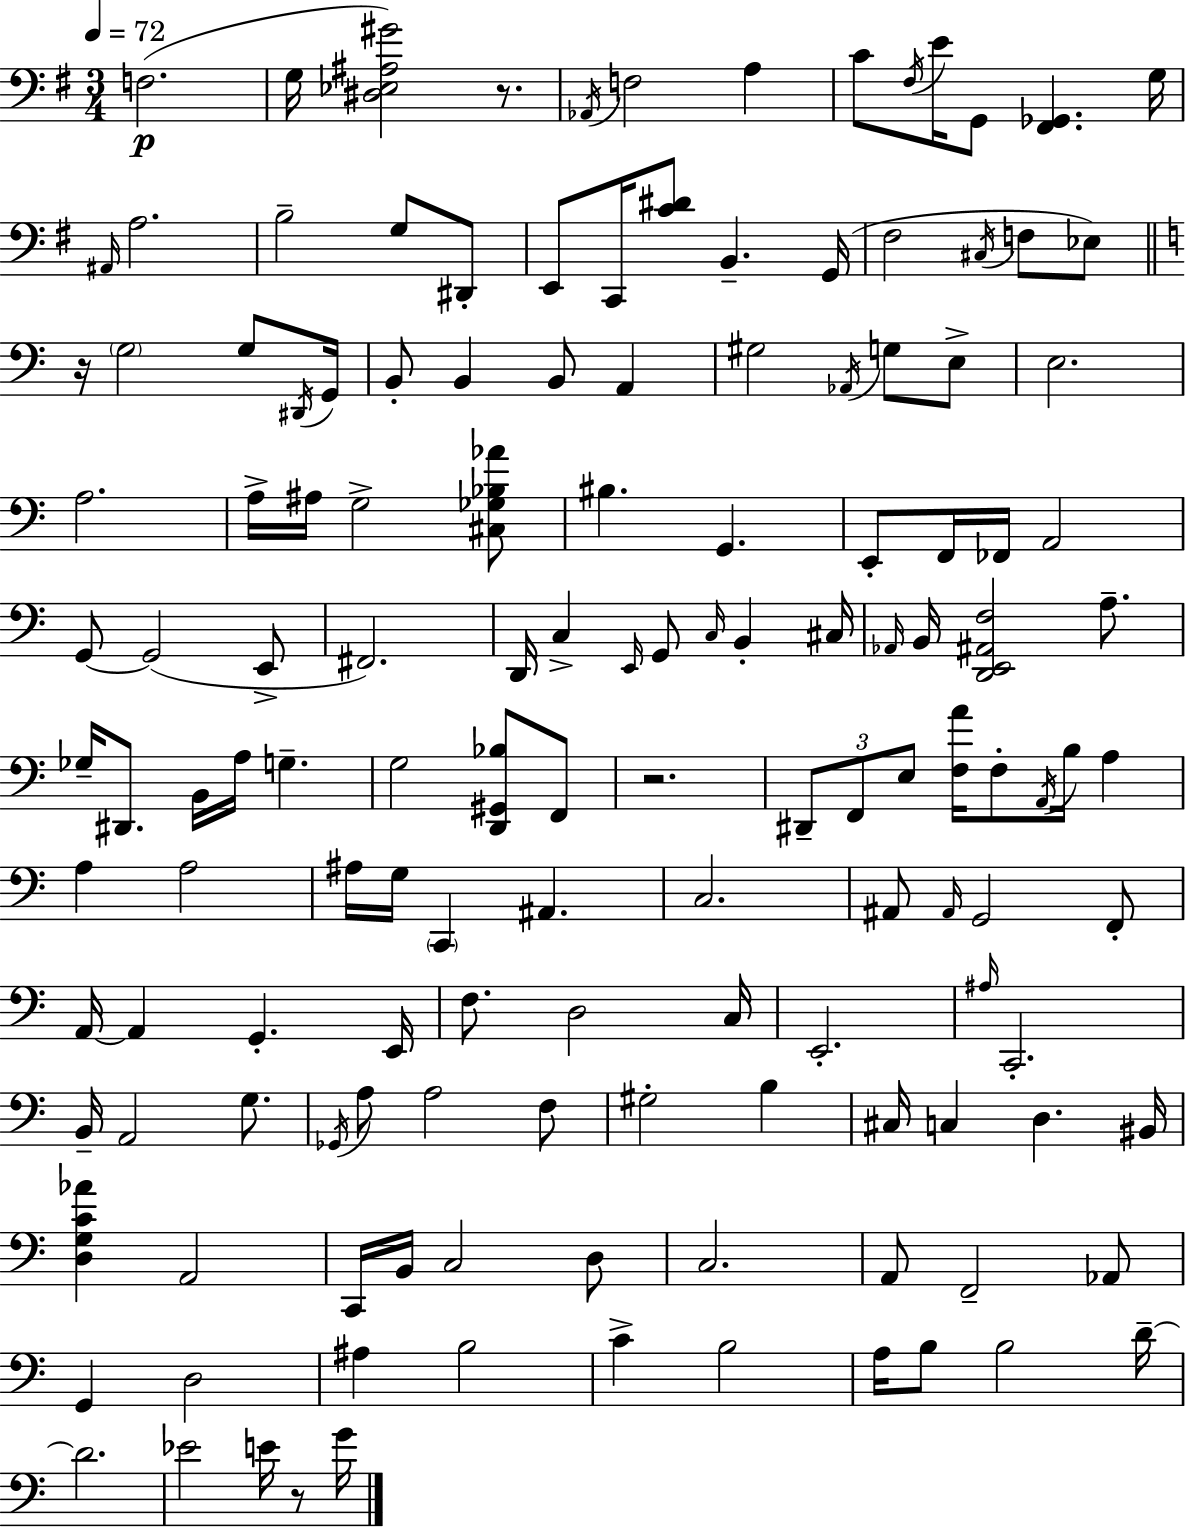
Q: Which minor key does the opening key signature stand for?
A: E minor